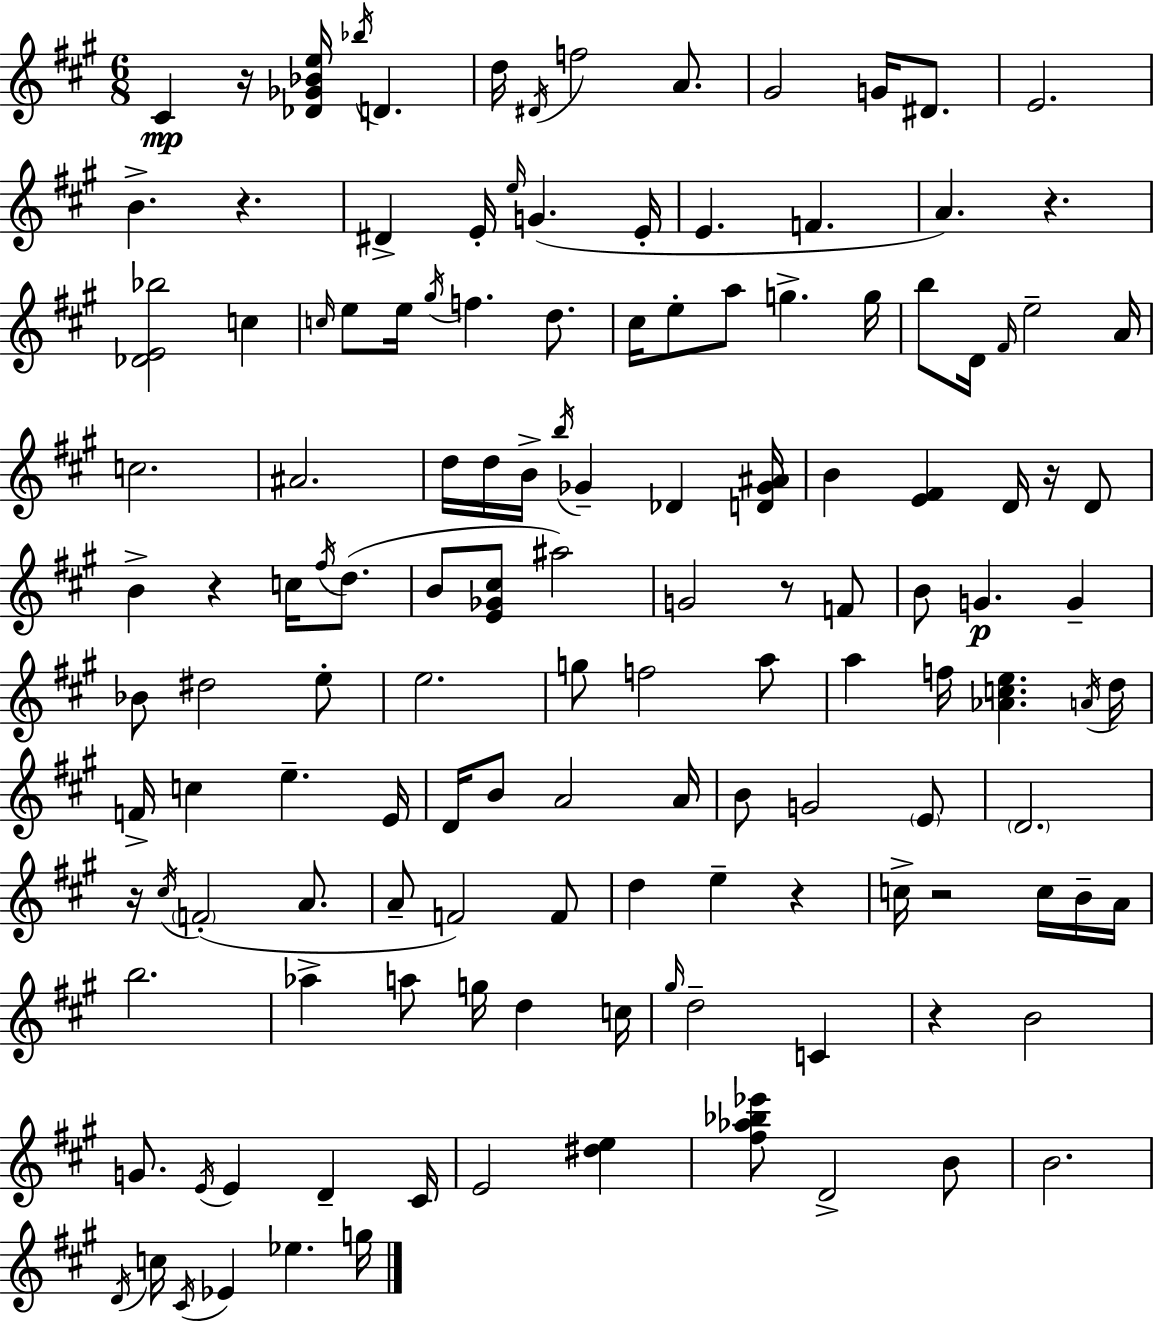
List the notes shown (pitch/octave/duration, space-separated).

C#4/q R/s [Db4,Gb4,Bb4,E5]/s {Bb5/s} D4/q. D5/s {D#4/s} F5/h A4/e. G#4/h G4/s D#4/e. E4/h. B4/q. R/q. D#4/q E4/s {E5/s} G4/q. E4/s E4/q. F4/q. A4/q. R/q. [Db4,E4,Bb5]/h C5/q {C5/s} E5/e E5/s {G#5/s} F5/q. D5/e. C#5/s E5/e A5/e G5/q. G5/s B5/e D4/s {F#4/s} E5/h A4/s C5/h. A#4/h. D5/s D5/s B4/s {B5/s} Gb4/q Db4/q [D4,Gb4,A#4]/s B4/q [E4,F#4]/q D4/s R/s D4/e B4/q R/q C5/s {F#5/s} D5/e. B4/e [E4,Gb4,C#5]/e A#5/h G4/h R/e F4/e B4/e G4/q. G4/q Bb4/e D#5/h E5/e E5/h. G5/e F5/h A5/e A5/q F5/s [Ab4,C5,E5]/q. {A4/s} D5/s F4/s C5/q E5/q. E4/s D4/s B4/e A4/h A4/s B4/e G4/h E4/e D4/h. R/s {C#5/s} F4/h A4/e. A4/e F4/h F4/e D5/q E5/q R/q C5/s R/h C5/s B4/s A4/s B5/h. Ab5/q A5/e G5/s D5/q C5/s {G#5/s} D5/h C4/q R/q B4/h G4/e. {E4/s} E4/q D4/q C#4/s E4/h [D#5,E5]/q [F#5,Ab5,Bb5,Eb6]/e D4/h B4/e B4/h. {D4/s} C5/s {C#4/s} Eb4/q Eb5/q. G5/s